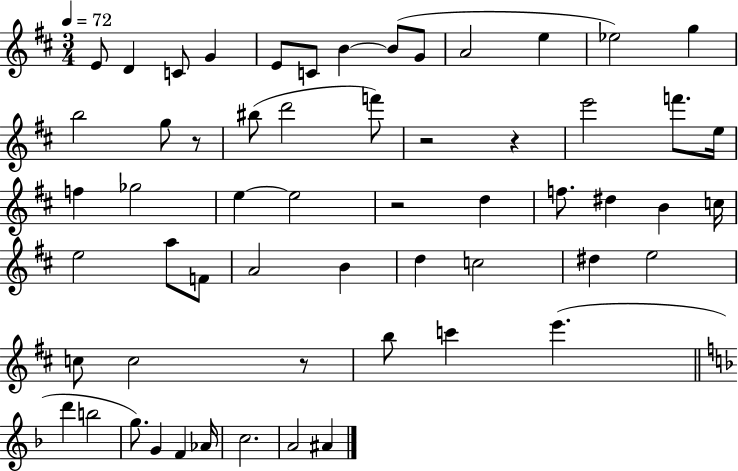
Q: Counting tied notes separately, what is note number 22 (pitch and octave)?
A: F5